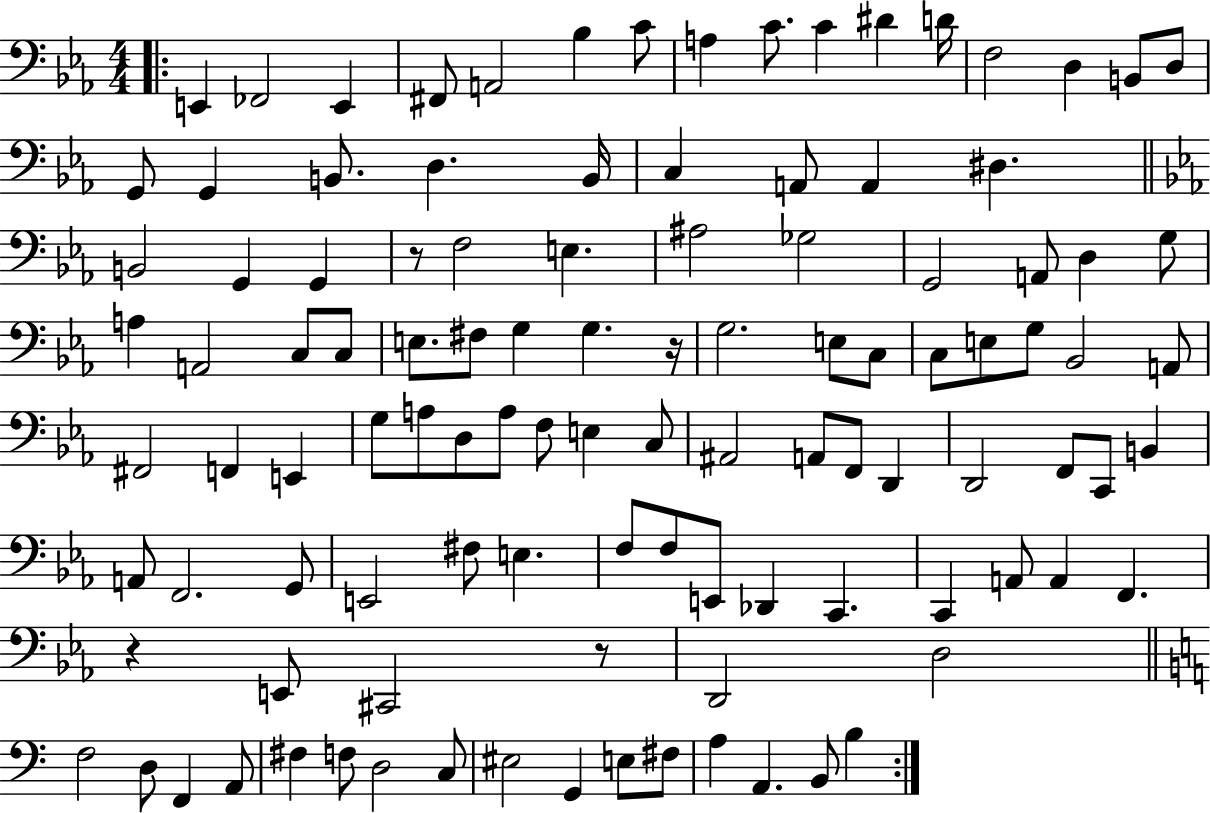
{
  \clef bass
  \numericTimeSignature
  \time 4/4
  \key ees \major
  \repeat volta 2 { \bar ".|:" e,4 fes,2 e,4 | fis,8 a,2 bes4 c'8 | a4 c'8. c'4 dis'4 d'16 | f2 d4 b,8 d8 | \break g,8 g,4 b,8. d4. b,16 | c4 a,8 a,4 dis4. | \bar "||" \break \key ees \major b,2 g,4 g,4 | r8 f2 e4. | ais2 ges2 | g,2 a,8 d4 g8 | \break a4 a,2 c8 c8 | e8. fis8 g4 g4. r16 | g2. e8 c8 | c8 e8 g8 bes,2 a,8 | \break fis,2 f,4 e,4 | g8 a8 d8 a8 f8 e4 c8 | ais,2 a,8 f,8 d,4 | d,2 f,8 c,8 b,4 | \break a,8 f,2. g,8 | e,2 fis8 e4. | f8 f8 e,8 des,4 c,4. | c,4 a,8 a,4 f,4. | \break r4 e,8 cis,2 r8 | d,2 d2 | \bar "||" \break \key c \major f2 d8 f,4 a,8 | fis4 f8 d2 c8 | eis2 g,4 e8 fis8 | a4 a,4. b,8 b4 | \break }
}